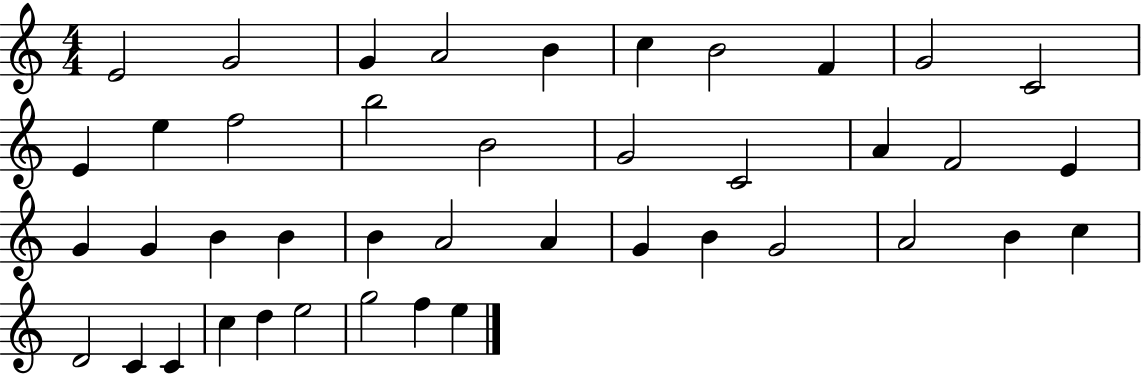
{
  \clef treble
  \numericTimeSignature
  \time 4/4
  \key c \major
  e'2 g'2 | g'4 a'2 b'4 | c''4 b'2 f'4 | g'2 c'2 | \break e'4 e''4 f''2 | b''2 b'2 | g'2 c'2 | a'4 f'2 e'4 | \break g'4 g'4 b'4 b'4 | b'4 a'2 a'4 | g'4 b'4 g'2 | a'2 b'4 c''4 | \break d'2 c'4 c'4 | c''4 d''4 e''2 | g''2 f''4 e''4 | \bar "|."
}